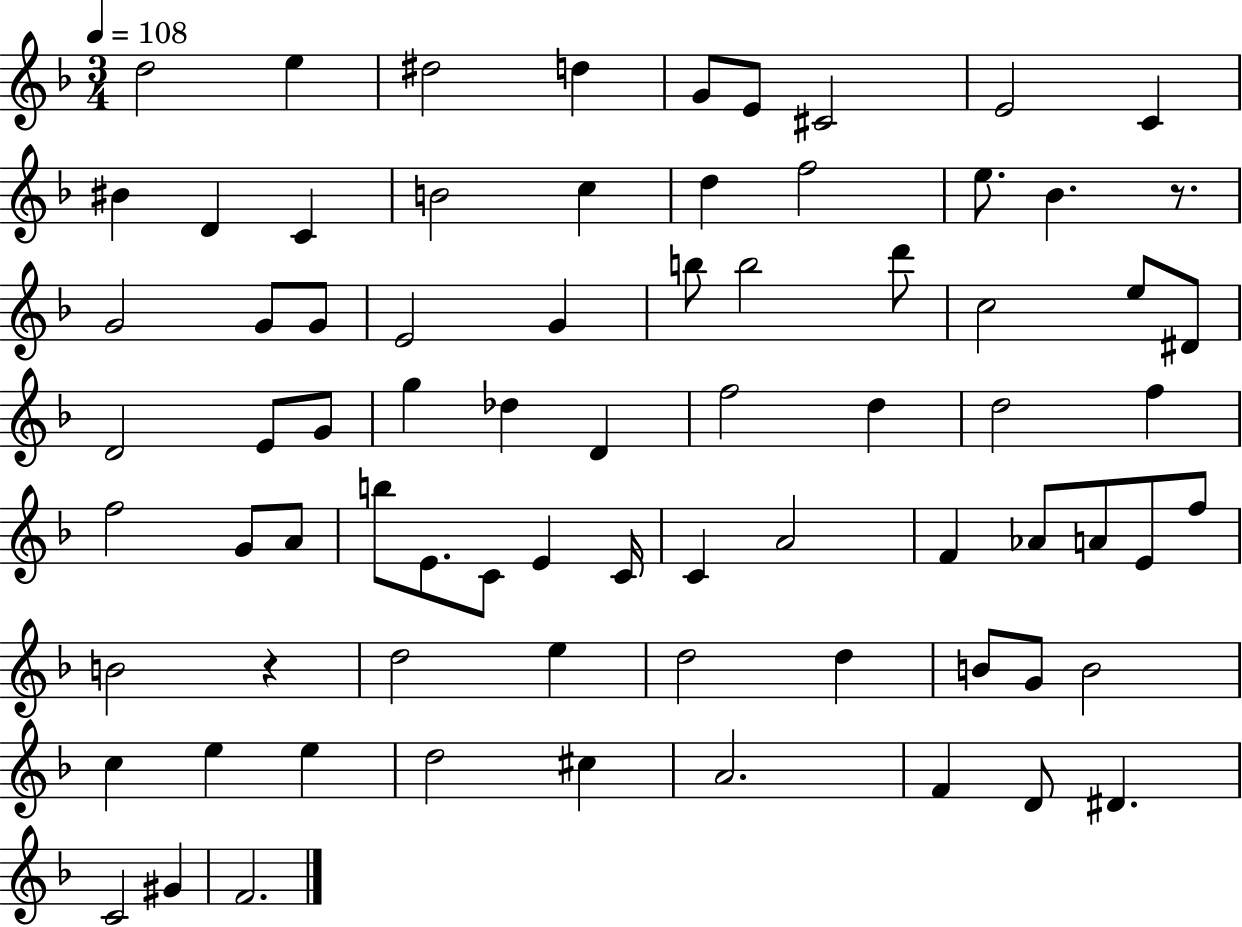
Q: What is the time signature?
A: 3/4